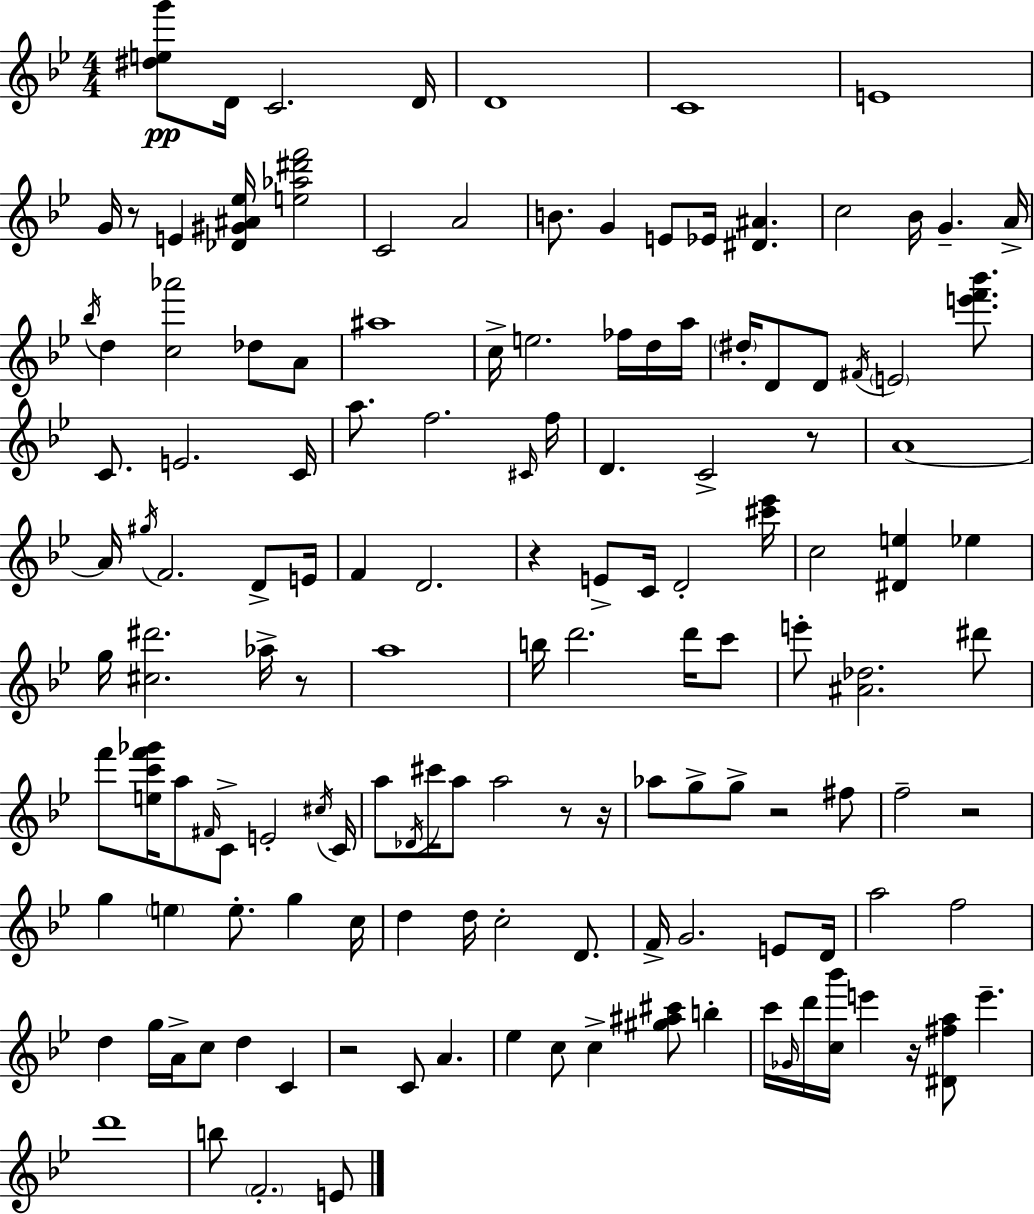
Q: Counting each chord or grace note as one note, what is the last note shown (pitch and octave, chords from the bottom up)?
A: E4